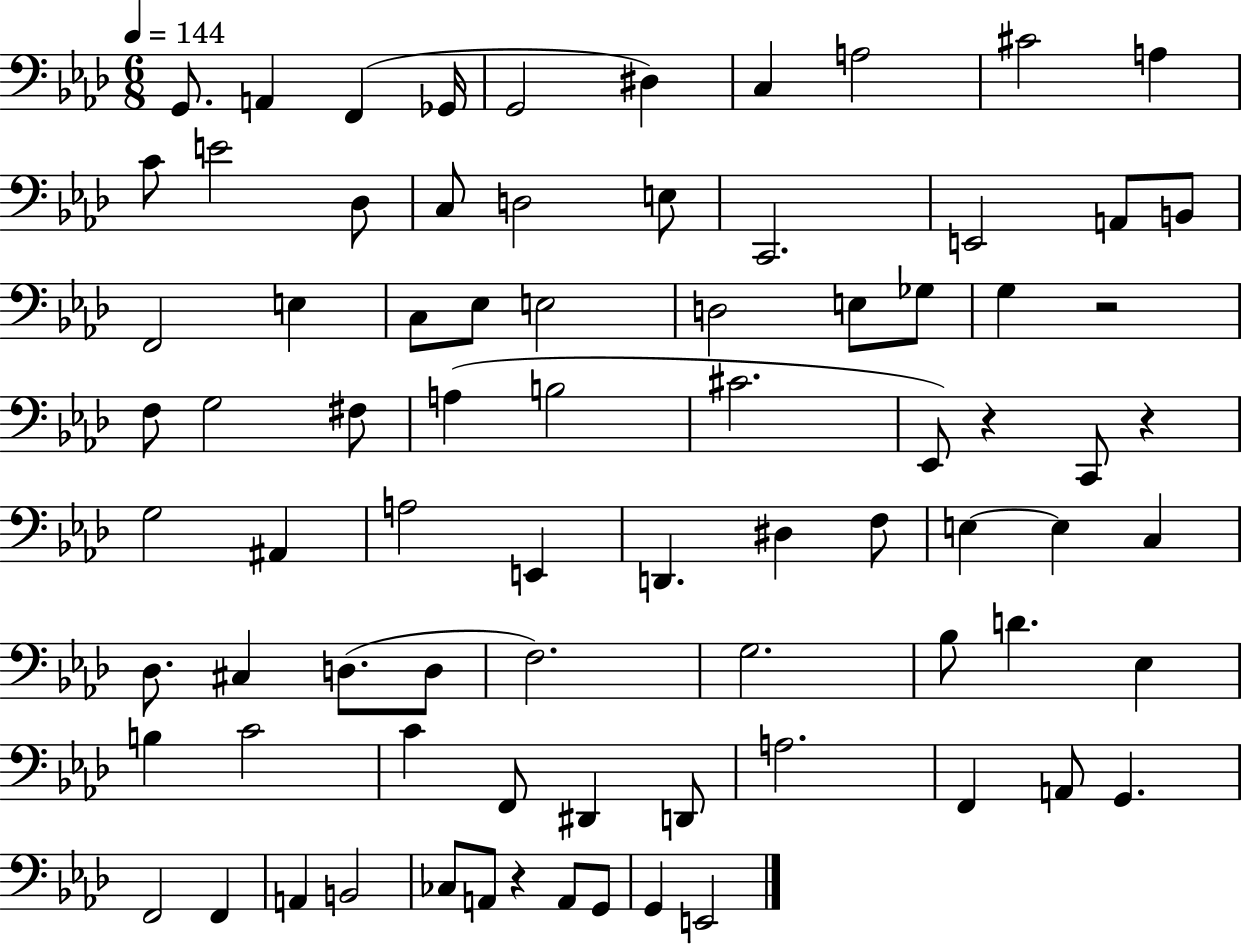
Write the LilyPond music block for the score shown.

{
  \clef bass
  \numericTimeSignature
  \time 6/8
  \key aes \major
  \tempo 4 = 144
  g,8. a,4 f,4( ges,16 | g,2 dis4) | c4 a2 | cis'2 a4 | \break c'8 e'2 des8 | c8 d2 e8 | c,2. | e,2 a,8 b,8 | \break f,2 e4 | c8 ees8 e2 | d2 e8 ges8 | g4 r2 | \break f8 g2 fis8 | a4( b2 | cis'2. | ees,8) r4 c,8 r4 | \break g2 ais,4 | a2 e,4 | d,4. dis4 f8 | e4~ e4 c4 | \break des8. cis4 d8.( d8 | f2.) | g2. | bes8 d'4. ees4 | \break b4 c'2 | c'4 f,8 dis,4 d,8 | a2. | f,4 a,8 g,4. | \break f,2 f,4 | a,4 b,2 | ces8 a,8 r4 a,8 g,8 | g,4 e,2 | \break \bar "|."
}